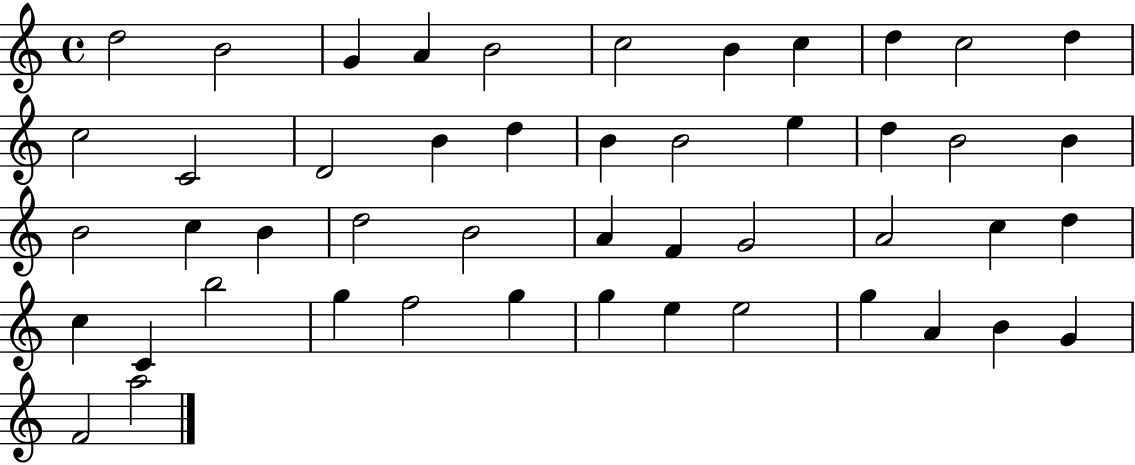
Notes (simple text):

D5/h B4/h G4/q A4/q B4/h C5/h B4/q C5/q D5/q C5/h D5/q C5/h C4/h D4/h B4/q D5/q B4/q B4/h E5/q D5/q B4/h B4/q B4/h C5/q B4/q D5/h B4/h A4/q F4/q G4/h A4/h C5/q D5/q C5/q C4/q B5/h G5/q F5/h G5/q G5/q E5/q E5/h G5/q A4/q B4/q G4/q F4/h A5/h